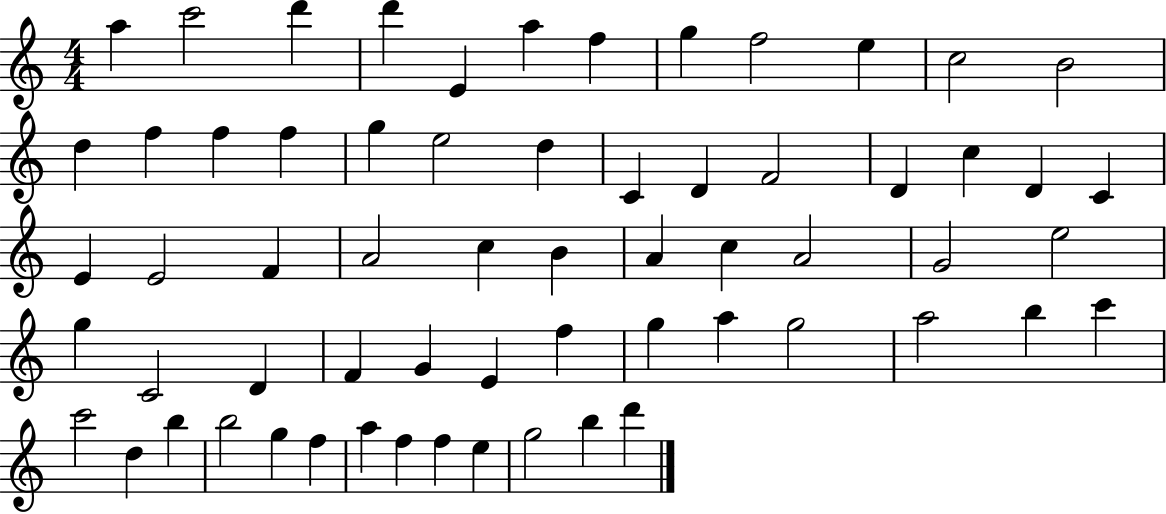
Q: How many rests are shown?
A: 0